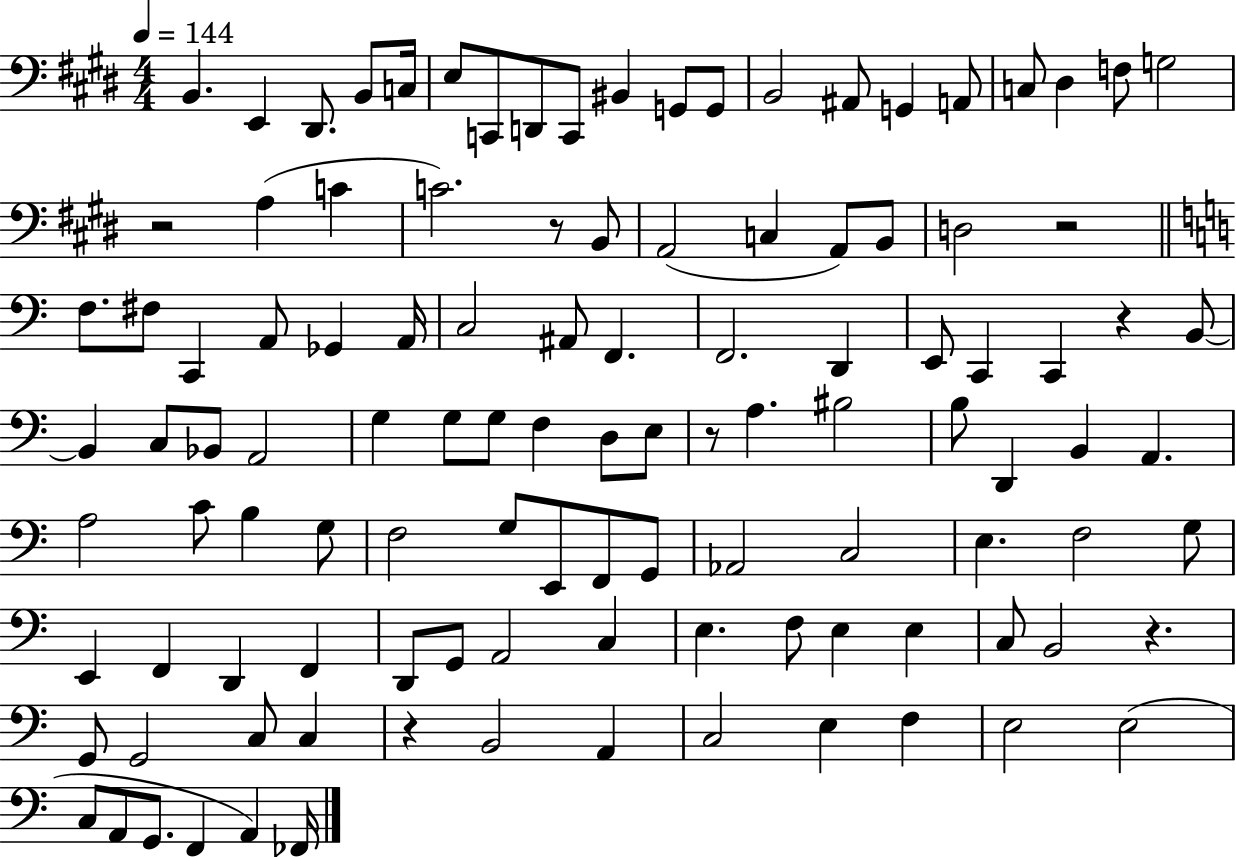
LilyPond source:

{
  \clef bass
  \numericTimeSignature
  \time 4/4
  \key e \major
  \tempo 4 = 144
  b,4. e,4 dis,8. b,8 c16 | e8 c,8 d,8 c,8 bis,4 g,8 g,8 | b,2 ais,8 g,4 a,8 | c8 dis4 f8 g2 | \break r2 a4( c'4 | c'2.) r8 b,8 | a,2( c4 a,8) b,8 | d2 r2 | \break \bar "||" \break \key a \minor f8. fis8 c,4 a,8 ges,4 a,16 | c2 ais,8 f,4. | f,2. d,4 | e,8 c,4 c,4 r4 b,8~ | \break b,4 c8 bes,8 a,2 | g4 g8 g8 f4 d8 e8 | r8 a4. bis2 | b8 d,4 b,4 a,4. | \break a2 c'8 b4 g8 | f2 g8 e,8 f,8 g,8 | aes,2 c2 | e4. f2 g8 | \break e,4 f,4 d,4 f,4 | d,8 g,8 a,2 c4 | e4. f8 e4 e4 | c8 b,2 r4. | \break g,8 g,2 c8 c4 | r4 b,2 a,4 | c2 e4 f4 | e2 e2( | \break c8 a,8 g,8. f,4 a,4) fes,16 | \bar "|."
}